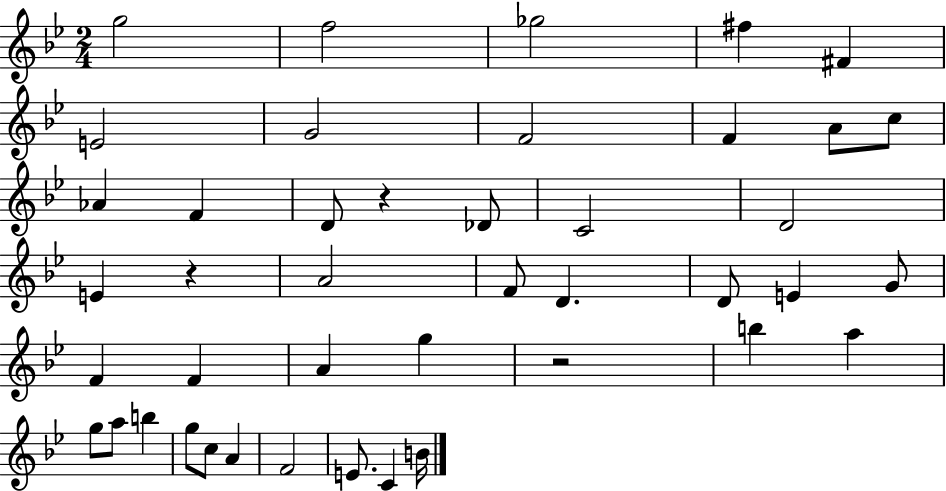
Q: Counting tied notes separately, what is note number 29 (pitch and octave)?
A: B5